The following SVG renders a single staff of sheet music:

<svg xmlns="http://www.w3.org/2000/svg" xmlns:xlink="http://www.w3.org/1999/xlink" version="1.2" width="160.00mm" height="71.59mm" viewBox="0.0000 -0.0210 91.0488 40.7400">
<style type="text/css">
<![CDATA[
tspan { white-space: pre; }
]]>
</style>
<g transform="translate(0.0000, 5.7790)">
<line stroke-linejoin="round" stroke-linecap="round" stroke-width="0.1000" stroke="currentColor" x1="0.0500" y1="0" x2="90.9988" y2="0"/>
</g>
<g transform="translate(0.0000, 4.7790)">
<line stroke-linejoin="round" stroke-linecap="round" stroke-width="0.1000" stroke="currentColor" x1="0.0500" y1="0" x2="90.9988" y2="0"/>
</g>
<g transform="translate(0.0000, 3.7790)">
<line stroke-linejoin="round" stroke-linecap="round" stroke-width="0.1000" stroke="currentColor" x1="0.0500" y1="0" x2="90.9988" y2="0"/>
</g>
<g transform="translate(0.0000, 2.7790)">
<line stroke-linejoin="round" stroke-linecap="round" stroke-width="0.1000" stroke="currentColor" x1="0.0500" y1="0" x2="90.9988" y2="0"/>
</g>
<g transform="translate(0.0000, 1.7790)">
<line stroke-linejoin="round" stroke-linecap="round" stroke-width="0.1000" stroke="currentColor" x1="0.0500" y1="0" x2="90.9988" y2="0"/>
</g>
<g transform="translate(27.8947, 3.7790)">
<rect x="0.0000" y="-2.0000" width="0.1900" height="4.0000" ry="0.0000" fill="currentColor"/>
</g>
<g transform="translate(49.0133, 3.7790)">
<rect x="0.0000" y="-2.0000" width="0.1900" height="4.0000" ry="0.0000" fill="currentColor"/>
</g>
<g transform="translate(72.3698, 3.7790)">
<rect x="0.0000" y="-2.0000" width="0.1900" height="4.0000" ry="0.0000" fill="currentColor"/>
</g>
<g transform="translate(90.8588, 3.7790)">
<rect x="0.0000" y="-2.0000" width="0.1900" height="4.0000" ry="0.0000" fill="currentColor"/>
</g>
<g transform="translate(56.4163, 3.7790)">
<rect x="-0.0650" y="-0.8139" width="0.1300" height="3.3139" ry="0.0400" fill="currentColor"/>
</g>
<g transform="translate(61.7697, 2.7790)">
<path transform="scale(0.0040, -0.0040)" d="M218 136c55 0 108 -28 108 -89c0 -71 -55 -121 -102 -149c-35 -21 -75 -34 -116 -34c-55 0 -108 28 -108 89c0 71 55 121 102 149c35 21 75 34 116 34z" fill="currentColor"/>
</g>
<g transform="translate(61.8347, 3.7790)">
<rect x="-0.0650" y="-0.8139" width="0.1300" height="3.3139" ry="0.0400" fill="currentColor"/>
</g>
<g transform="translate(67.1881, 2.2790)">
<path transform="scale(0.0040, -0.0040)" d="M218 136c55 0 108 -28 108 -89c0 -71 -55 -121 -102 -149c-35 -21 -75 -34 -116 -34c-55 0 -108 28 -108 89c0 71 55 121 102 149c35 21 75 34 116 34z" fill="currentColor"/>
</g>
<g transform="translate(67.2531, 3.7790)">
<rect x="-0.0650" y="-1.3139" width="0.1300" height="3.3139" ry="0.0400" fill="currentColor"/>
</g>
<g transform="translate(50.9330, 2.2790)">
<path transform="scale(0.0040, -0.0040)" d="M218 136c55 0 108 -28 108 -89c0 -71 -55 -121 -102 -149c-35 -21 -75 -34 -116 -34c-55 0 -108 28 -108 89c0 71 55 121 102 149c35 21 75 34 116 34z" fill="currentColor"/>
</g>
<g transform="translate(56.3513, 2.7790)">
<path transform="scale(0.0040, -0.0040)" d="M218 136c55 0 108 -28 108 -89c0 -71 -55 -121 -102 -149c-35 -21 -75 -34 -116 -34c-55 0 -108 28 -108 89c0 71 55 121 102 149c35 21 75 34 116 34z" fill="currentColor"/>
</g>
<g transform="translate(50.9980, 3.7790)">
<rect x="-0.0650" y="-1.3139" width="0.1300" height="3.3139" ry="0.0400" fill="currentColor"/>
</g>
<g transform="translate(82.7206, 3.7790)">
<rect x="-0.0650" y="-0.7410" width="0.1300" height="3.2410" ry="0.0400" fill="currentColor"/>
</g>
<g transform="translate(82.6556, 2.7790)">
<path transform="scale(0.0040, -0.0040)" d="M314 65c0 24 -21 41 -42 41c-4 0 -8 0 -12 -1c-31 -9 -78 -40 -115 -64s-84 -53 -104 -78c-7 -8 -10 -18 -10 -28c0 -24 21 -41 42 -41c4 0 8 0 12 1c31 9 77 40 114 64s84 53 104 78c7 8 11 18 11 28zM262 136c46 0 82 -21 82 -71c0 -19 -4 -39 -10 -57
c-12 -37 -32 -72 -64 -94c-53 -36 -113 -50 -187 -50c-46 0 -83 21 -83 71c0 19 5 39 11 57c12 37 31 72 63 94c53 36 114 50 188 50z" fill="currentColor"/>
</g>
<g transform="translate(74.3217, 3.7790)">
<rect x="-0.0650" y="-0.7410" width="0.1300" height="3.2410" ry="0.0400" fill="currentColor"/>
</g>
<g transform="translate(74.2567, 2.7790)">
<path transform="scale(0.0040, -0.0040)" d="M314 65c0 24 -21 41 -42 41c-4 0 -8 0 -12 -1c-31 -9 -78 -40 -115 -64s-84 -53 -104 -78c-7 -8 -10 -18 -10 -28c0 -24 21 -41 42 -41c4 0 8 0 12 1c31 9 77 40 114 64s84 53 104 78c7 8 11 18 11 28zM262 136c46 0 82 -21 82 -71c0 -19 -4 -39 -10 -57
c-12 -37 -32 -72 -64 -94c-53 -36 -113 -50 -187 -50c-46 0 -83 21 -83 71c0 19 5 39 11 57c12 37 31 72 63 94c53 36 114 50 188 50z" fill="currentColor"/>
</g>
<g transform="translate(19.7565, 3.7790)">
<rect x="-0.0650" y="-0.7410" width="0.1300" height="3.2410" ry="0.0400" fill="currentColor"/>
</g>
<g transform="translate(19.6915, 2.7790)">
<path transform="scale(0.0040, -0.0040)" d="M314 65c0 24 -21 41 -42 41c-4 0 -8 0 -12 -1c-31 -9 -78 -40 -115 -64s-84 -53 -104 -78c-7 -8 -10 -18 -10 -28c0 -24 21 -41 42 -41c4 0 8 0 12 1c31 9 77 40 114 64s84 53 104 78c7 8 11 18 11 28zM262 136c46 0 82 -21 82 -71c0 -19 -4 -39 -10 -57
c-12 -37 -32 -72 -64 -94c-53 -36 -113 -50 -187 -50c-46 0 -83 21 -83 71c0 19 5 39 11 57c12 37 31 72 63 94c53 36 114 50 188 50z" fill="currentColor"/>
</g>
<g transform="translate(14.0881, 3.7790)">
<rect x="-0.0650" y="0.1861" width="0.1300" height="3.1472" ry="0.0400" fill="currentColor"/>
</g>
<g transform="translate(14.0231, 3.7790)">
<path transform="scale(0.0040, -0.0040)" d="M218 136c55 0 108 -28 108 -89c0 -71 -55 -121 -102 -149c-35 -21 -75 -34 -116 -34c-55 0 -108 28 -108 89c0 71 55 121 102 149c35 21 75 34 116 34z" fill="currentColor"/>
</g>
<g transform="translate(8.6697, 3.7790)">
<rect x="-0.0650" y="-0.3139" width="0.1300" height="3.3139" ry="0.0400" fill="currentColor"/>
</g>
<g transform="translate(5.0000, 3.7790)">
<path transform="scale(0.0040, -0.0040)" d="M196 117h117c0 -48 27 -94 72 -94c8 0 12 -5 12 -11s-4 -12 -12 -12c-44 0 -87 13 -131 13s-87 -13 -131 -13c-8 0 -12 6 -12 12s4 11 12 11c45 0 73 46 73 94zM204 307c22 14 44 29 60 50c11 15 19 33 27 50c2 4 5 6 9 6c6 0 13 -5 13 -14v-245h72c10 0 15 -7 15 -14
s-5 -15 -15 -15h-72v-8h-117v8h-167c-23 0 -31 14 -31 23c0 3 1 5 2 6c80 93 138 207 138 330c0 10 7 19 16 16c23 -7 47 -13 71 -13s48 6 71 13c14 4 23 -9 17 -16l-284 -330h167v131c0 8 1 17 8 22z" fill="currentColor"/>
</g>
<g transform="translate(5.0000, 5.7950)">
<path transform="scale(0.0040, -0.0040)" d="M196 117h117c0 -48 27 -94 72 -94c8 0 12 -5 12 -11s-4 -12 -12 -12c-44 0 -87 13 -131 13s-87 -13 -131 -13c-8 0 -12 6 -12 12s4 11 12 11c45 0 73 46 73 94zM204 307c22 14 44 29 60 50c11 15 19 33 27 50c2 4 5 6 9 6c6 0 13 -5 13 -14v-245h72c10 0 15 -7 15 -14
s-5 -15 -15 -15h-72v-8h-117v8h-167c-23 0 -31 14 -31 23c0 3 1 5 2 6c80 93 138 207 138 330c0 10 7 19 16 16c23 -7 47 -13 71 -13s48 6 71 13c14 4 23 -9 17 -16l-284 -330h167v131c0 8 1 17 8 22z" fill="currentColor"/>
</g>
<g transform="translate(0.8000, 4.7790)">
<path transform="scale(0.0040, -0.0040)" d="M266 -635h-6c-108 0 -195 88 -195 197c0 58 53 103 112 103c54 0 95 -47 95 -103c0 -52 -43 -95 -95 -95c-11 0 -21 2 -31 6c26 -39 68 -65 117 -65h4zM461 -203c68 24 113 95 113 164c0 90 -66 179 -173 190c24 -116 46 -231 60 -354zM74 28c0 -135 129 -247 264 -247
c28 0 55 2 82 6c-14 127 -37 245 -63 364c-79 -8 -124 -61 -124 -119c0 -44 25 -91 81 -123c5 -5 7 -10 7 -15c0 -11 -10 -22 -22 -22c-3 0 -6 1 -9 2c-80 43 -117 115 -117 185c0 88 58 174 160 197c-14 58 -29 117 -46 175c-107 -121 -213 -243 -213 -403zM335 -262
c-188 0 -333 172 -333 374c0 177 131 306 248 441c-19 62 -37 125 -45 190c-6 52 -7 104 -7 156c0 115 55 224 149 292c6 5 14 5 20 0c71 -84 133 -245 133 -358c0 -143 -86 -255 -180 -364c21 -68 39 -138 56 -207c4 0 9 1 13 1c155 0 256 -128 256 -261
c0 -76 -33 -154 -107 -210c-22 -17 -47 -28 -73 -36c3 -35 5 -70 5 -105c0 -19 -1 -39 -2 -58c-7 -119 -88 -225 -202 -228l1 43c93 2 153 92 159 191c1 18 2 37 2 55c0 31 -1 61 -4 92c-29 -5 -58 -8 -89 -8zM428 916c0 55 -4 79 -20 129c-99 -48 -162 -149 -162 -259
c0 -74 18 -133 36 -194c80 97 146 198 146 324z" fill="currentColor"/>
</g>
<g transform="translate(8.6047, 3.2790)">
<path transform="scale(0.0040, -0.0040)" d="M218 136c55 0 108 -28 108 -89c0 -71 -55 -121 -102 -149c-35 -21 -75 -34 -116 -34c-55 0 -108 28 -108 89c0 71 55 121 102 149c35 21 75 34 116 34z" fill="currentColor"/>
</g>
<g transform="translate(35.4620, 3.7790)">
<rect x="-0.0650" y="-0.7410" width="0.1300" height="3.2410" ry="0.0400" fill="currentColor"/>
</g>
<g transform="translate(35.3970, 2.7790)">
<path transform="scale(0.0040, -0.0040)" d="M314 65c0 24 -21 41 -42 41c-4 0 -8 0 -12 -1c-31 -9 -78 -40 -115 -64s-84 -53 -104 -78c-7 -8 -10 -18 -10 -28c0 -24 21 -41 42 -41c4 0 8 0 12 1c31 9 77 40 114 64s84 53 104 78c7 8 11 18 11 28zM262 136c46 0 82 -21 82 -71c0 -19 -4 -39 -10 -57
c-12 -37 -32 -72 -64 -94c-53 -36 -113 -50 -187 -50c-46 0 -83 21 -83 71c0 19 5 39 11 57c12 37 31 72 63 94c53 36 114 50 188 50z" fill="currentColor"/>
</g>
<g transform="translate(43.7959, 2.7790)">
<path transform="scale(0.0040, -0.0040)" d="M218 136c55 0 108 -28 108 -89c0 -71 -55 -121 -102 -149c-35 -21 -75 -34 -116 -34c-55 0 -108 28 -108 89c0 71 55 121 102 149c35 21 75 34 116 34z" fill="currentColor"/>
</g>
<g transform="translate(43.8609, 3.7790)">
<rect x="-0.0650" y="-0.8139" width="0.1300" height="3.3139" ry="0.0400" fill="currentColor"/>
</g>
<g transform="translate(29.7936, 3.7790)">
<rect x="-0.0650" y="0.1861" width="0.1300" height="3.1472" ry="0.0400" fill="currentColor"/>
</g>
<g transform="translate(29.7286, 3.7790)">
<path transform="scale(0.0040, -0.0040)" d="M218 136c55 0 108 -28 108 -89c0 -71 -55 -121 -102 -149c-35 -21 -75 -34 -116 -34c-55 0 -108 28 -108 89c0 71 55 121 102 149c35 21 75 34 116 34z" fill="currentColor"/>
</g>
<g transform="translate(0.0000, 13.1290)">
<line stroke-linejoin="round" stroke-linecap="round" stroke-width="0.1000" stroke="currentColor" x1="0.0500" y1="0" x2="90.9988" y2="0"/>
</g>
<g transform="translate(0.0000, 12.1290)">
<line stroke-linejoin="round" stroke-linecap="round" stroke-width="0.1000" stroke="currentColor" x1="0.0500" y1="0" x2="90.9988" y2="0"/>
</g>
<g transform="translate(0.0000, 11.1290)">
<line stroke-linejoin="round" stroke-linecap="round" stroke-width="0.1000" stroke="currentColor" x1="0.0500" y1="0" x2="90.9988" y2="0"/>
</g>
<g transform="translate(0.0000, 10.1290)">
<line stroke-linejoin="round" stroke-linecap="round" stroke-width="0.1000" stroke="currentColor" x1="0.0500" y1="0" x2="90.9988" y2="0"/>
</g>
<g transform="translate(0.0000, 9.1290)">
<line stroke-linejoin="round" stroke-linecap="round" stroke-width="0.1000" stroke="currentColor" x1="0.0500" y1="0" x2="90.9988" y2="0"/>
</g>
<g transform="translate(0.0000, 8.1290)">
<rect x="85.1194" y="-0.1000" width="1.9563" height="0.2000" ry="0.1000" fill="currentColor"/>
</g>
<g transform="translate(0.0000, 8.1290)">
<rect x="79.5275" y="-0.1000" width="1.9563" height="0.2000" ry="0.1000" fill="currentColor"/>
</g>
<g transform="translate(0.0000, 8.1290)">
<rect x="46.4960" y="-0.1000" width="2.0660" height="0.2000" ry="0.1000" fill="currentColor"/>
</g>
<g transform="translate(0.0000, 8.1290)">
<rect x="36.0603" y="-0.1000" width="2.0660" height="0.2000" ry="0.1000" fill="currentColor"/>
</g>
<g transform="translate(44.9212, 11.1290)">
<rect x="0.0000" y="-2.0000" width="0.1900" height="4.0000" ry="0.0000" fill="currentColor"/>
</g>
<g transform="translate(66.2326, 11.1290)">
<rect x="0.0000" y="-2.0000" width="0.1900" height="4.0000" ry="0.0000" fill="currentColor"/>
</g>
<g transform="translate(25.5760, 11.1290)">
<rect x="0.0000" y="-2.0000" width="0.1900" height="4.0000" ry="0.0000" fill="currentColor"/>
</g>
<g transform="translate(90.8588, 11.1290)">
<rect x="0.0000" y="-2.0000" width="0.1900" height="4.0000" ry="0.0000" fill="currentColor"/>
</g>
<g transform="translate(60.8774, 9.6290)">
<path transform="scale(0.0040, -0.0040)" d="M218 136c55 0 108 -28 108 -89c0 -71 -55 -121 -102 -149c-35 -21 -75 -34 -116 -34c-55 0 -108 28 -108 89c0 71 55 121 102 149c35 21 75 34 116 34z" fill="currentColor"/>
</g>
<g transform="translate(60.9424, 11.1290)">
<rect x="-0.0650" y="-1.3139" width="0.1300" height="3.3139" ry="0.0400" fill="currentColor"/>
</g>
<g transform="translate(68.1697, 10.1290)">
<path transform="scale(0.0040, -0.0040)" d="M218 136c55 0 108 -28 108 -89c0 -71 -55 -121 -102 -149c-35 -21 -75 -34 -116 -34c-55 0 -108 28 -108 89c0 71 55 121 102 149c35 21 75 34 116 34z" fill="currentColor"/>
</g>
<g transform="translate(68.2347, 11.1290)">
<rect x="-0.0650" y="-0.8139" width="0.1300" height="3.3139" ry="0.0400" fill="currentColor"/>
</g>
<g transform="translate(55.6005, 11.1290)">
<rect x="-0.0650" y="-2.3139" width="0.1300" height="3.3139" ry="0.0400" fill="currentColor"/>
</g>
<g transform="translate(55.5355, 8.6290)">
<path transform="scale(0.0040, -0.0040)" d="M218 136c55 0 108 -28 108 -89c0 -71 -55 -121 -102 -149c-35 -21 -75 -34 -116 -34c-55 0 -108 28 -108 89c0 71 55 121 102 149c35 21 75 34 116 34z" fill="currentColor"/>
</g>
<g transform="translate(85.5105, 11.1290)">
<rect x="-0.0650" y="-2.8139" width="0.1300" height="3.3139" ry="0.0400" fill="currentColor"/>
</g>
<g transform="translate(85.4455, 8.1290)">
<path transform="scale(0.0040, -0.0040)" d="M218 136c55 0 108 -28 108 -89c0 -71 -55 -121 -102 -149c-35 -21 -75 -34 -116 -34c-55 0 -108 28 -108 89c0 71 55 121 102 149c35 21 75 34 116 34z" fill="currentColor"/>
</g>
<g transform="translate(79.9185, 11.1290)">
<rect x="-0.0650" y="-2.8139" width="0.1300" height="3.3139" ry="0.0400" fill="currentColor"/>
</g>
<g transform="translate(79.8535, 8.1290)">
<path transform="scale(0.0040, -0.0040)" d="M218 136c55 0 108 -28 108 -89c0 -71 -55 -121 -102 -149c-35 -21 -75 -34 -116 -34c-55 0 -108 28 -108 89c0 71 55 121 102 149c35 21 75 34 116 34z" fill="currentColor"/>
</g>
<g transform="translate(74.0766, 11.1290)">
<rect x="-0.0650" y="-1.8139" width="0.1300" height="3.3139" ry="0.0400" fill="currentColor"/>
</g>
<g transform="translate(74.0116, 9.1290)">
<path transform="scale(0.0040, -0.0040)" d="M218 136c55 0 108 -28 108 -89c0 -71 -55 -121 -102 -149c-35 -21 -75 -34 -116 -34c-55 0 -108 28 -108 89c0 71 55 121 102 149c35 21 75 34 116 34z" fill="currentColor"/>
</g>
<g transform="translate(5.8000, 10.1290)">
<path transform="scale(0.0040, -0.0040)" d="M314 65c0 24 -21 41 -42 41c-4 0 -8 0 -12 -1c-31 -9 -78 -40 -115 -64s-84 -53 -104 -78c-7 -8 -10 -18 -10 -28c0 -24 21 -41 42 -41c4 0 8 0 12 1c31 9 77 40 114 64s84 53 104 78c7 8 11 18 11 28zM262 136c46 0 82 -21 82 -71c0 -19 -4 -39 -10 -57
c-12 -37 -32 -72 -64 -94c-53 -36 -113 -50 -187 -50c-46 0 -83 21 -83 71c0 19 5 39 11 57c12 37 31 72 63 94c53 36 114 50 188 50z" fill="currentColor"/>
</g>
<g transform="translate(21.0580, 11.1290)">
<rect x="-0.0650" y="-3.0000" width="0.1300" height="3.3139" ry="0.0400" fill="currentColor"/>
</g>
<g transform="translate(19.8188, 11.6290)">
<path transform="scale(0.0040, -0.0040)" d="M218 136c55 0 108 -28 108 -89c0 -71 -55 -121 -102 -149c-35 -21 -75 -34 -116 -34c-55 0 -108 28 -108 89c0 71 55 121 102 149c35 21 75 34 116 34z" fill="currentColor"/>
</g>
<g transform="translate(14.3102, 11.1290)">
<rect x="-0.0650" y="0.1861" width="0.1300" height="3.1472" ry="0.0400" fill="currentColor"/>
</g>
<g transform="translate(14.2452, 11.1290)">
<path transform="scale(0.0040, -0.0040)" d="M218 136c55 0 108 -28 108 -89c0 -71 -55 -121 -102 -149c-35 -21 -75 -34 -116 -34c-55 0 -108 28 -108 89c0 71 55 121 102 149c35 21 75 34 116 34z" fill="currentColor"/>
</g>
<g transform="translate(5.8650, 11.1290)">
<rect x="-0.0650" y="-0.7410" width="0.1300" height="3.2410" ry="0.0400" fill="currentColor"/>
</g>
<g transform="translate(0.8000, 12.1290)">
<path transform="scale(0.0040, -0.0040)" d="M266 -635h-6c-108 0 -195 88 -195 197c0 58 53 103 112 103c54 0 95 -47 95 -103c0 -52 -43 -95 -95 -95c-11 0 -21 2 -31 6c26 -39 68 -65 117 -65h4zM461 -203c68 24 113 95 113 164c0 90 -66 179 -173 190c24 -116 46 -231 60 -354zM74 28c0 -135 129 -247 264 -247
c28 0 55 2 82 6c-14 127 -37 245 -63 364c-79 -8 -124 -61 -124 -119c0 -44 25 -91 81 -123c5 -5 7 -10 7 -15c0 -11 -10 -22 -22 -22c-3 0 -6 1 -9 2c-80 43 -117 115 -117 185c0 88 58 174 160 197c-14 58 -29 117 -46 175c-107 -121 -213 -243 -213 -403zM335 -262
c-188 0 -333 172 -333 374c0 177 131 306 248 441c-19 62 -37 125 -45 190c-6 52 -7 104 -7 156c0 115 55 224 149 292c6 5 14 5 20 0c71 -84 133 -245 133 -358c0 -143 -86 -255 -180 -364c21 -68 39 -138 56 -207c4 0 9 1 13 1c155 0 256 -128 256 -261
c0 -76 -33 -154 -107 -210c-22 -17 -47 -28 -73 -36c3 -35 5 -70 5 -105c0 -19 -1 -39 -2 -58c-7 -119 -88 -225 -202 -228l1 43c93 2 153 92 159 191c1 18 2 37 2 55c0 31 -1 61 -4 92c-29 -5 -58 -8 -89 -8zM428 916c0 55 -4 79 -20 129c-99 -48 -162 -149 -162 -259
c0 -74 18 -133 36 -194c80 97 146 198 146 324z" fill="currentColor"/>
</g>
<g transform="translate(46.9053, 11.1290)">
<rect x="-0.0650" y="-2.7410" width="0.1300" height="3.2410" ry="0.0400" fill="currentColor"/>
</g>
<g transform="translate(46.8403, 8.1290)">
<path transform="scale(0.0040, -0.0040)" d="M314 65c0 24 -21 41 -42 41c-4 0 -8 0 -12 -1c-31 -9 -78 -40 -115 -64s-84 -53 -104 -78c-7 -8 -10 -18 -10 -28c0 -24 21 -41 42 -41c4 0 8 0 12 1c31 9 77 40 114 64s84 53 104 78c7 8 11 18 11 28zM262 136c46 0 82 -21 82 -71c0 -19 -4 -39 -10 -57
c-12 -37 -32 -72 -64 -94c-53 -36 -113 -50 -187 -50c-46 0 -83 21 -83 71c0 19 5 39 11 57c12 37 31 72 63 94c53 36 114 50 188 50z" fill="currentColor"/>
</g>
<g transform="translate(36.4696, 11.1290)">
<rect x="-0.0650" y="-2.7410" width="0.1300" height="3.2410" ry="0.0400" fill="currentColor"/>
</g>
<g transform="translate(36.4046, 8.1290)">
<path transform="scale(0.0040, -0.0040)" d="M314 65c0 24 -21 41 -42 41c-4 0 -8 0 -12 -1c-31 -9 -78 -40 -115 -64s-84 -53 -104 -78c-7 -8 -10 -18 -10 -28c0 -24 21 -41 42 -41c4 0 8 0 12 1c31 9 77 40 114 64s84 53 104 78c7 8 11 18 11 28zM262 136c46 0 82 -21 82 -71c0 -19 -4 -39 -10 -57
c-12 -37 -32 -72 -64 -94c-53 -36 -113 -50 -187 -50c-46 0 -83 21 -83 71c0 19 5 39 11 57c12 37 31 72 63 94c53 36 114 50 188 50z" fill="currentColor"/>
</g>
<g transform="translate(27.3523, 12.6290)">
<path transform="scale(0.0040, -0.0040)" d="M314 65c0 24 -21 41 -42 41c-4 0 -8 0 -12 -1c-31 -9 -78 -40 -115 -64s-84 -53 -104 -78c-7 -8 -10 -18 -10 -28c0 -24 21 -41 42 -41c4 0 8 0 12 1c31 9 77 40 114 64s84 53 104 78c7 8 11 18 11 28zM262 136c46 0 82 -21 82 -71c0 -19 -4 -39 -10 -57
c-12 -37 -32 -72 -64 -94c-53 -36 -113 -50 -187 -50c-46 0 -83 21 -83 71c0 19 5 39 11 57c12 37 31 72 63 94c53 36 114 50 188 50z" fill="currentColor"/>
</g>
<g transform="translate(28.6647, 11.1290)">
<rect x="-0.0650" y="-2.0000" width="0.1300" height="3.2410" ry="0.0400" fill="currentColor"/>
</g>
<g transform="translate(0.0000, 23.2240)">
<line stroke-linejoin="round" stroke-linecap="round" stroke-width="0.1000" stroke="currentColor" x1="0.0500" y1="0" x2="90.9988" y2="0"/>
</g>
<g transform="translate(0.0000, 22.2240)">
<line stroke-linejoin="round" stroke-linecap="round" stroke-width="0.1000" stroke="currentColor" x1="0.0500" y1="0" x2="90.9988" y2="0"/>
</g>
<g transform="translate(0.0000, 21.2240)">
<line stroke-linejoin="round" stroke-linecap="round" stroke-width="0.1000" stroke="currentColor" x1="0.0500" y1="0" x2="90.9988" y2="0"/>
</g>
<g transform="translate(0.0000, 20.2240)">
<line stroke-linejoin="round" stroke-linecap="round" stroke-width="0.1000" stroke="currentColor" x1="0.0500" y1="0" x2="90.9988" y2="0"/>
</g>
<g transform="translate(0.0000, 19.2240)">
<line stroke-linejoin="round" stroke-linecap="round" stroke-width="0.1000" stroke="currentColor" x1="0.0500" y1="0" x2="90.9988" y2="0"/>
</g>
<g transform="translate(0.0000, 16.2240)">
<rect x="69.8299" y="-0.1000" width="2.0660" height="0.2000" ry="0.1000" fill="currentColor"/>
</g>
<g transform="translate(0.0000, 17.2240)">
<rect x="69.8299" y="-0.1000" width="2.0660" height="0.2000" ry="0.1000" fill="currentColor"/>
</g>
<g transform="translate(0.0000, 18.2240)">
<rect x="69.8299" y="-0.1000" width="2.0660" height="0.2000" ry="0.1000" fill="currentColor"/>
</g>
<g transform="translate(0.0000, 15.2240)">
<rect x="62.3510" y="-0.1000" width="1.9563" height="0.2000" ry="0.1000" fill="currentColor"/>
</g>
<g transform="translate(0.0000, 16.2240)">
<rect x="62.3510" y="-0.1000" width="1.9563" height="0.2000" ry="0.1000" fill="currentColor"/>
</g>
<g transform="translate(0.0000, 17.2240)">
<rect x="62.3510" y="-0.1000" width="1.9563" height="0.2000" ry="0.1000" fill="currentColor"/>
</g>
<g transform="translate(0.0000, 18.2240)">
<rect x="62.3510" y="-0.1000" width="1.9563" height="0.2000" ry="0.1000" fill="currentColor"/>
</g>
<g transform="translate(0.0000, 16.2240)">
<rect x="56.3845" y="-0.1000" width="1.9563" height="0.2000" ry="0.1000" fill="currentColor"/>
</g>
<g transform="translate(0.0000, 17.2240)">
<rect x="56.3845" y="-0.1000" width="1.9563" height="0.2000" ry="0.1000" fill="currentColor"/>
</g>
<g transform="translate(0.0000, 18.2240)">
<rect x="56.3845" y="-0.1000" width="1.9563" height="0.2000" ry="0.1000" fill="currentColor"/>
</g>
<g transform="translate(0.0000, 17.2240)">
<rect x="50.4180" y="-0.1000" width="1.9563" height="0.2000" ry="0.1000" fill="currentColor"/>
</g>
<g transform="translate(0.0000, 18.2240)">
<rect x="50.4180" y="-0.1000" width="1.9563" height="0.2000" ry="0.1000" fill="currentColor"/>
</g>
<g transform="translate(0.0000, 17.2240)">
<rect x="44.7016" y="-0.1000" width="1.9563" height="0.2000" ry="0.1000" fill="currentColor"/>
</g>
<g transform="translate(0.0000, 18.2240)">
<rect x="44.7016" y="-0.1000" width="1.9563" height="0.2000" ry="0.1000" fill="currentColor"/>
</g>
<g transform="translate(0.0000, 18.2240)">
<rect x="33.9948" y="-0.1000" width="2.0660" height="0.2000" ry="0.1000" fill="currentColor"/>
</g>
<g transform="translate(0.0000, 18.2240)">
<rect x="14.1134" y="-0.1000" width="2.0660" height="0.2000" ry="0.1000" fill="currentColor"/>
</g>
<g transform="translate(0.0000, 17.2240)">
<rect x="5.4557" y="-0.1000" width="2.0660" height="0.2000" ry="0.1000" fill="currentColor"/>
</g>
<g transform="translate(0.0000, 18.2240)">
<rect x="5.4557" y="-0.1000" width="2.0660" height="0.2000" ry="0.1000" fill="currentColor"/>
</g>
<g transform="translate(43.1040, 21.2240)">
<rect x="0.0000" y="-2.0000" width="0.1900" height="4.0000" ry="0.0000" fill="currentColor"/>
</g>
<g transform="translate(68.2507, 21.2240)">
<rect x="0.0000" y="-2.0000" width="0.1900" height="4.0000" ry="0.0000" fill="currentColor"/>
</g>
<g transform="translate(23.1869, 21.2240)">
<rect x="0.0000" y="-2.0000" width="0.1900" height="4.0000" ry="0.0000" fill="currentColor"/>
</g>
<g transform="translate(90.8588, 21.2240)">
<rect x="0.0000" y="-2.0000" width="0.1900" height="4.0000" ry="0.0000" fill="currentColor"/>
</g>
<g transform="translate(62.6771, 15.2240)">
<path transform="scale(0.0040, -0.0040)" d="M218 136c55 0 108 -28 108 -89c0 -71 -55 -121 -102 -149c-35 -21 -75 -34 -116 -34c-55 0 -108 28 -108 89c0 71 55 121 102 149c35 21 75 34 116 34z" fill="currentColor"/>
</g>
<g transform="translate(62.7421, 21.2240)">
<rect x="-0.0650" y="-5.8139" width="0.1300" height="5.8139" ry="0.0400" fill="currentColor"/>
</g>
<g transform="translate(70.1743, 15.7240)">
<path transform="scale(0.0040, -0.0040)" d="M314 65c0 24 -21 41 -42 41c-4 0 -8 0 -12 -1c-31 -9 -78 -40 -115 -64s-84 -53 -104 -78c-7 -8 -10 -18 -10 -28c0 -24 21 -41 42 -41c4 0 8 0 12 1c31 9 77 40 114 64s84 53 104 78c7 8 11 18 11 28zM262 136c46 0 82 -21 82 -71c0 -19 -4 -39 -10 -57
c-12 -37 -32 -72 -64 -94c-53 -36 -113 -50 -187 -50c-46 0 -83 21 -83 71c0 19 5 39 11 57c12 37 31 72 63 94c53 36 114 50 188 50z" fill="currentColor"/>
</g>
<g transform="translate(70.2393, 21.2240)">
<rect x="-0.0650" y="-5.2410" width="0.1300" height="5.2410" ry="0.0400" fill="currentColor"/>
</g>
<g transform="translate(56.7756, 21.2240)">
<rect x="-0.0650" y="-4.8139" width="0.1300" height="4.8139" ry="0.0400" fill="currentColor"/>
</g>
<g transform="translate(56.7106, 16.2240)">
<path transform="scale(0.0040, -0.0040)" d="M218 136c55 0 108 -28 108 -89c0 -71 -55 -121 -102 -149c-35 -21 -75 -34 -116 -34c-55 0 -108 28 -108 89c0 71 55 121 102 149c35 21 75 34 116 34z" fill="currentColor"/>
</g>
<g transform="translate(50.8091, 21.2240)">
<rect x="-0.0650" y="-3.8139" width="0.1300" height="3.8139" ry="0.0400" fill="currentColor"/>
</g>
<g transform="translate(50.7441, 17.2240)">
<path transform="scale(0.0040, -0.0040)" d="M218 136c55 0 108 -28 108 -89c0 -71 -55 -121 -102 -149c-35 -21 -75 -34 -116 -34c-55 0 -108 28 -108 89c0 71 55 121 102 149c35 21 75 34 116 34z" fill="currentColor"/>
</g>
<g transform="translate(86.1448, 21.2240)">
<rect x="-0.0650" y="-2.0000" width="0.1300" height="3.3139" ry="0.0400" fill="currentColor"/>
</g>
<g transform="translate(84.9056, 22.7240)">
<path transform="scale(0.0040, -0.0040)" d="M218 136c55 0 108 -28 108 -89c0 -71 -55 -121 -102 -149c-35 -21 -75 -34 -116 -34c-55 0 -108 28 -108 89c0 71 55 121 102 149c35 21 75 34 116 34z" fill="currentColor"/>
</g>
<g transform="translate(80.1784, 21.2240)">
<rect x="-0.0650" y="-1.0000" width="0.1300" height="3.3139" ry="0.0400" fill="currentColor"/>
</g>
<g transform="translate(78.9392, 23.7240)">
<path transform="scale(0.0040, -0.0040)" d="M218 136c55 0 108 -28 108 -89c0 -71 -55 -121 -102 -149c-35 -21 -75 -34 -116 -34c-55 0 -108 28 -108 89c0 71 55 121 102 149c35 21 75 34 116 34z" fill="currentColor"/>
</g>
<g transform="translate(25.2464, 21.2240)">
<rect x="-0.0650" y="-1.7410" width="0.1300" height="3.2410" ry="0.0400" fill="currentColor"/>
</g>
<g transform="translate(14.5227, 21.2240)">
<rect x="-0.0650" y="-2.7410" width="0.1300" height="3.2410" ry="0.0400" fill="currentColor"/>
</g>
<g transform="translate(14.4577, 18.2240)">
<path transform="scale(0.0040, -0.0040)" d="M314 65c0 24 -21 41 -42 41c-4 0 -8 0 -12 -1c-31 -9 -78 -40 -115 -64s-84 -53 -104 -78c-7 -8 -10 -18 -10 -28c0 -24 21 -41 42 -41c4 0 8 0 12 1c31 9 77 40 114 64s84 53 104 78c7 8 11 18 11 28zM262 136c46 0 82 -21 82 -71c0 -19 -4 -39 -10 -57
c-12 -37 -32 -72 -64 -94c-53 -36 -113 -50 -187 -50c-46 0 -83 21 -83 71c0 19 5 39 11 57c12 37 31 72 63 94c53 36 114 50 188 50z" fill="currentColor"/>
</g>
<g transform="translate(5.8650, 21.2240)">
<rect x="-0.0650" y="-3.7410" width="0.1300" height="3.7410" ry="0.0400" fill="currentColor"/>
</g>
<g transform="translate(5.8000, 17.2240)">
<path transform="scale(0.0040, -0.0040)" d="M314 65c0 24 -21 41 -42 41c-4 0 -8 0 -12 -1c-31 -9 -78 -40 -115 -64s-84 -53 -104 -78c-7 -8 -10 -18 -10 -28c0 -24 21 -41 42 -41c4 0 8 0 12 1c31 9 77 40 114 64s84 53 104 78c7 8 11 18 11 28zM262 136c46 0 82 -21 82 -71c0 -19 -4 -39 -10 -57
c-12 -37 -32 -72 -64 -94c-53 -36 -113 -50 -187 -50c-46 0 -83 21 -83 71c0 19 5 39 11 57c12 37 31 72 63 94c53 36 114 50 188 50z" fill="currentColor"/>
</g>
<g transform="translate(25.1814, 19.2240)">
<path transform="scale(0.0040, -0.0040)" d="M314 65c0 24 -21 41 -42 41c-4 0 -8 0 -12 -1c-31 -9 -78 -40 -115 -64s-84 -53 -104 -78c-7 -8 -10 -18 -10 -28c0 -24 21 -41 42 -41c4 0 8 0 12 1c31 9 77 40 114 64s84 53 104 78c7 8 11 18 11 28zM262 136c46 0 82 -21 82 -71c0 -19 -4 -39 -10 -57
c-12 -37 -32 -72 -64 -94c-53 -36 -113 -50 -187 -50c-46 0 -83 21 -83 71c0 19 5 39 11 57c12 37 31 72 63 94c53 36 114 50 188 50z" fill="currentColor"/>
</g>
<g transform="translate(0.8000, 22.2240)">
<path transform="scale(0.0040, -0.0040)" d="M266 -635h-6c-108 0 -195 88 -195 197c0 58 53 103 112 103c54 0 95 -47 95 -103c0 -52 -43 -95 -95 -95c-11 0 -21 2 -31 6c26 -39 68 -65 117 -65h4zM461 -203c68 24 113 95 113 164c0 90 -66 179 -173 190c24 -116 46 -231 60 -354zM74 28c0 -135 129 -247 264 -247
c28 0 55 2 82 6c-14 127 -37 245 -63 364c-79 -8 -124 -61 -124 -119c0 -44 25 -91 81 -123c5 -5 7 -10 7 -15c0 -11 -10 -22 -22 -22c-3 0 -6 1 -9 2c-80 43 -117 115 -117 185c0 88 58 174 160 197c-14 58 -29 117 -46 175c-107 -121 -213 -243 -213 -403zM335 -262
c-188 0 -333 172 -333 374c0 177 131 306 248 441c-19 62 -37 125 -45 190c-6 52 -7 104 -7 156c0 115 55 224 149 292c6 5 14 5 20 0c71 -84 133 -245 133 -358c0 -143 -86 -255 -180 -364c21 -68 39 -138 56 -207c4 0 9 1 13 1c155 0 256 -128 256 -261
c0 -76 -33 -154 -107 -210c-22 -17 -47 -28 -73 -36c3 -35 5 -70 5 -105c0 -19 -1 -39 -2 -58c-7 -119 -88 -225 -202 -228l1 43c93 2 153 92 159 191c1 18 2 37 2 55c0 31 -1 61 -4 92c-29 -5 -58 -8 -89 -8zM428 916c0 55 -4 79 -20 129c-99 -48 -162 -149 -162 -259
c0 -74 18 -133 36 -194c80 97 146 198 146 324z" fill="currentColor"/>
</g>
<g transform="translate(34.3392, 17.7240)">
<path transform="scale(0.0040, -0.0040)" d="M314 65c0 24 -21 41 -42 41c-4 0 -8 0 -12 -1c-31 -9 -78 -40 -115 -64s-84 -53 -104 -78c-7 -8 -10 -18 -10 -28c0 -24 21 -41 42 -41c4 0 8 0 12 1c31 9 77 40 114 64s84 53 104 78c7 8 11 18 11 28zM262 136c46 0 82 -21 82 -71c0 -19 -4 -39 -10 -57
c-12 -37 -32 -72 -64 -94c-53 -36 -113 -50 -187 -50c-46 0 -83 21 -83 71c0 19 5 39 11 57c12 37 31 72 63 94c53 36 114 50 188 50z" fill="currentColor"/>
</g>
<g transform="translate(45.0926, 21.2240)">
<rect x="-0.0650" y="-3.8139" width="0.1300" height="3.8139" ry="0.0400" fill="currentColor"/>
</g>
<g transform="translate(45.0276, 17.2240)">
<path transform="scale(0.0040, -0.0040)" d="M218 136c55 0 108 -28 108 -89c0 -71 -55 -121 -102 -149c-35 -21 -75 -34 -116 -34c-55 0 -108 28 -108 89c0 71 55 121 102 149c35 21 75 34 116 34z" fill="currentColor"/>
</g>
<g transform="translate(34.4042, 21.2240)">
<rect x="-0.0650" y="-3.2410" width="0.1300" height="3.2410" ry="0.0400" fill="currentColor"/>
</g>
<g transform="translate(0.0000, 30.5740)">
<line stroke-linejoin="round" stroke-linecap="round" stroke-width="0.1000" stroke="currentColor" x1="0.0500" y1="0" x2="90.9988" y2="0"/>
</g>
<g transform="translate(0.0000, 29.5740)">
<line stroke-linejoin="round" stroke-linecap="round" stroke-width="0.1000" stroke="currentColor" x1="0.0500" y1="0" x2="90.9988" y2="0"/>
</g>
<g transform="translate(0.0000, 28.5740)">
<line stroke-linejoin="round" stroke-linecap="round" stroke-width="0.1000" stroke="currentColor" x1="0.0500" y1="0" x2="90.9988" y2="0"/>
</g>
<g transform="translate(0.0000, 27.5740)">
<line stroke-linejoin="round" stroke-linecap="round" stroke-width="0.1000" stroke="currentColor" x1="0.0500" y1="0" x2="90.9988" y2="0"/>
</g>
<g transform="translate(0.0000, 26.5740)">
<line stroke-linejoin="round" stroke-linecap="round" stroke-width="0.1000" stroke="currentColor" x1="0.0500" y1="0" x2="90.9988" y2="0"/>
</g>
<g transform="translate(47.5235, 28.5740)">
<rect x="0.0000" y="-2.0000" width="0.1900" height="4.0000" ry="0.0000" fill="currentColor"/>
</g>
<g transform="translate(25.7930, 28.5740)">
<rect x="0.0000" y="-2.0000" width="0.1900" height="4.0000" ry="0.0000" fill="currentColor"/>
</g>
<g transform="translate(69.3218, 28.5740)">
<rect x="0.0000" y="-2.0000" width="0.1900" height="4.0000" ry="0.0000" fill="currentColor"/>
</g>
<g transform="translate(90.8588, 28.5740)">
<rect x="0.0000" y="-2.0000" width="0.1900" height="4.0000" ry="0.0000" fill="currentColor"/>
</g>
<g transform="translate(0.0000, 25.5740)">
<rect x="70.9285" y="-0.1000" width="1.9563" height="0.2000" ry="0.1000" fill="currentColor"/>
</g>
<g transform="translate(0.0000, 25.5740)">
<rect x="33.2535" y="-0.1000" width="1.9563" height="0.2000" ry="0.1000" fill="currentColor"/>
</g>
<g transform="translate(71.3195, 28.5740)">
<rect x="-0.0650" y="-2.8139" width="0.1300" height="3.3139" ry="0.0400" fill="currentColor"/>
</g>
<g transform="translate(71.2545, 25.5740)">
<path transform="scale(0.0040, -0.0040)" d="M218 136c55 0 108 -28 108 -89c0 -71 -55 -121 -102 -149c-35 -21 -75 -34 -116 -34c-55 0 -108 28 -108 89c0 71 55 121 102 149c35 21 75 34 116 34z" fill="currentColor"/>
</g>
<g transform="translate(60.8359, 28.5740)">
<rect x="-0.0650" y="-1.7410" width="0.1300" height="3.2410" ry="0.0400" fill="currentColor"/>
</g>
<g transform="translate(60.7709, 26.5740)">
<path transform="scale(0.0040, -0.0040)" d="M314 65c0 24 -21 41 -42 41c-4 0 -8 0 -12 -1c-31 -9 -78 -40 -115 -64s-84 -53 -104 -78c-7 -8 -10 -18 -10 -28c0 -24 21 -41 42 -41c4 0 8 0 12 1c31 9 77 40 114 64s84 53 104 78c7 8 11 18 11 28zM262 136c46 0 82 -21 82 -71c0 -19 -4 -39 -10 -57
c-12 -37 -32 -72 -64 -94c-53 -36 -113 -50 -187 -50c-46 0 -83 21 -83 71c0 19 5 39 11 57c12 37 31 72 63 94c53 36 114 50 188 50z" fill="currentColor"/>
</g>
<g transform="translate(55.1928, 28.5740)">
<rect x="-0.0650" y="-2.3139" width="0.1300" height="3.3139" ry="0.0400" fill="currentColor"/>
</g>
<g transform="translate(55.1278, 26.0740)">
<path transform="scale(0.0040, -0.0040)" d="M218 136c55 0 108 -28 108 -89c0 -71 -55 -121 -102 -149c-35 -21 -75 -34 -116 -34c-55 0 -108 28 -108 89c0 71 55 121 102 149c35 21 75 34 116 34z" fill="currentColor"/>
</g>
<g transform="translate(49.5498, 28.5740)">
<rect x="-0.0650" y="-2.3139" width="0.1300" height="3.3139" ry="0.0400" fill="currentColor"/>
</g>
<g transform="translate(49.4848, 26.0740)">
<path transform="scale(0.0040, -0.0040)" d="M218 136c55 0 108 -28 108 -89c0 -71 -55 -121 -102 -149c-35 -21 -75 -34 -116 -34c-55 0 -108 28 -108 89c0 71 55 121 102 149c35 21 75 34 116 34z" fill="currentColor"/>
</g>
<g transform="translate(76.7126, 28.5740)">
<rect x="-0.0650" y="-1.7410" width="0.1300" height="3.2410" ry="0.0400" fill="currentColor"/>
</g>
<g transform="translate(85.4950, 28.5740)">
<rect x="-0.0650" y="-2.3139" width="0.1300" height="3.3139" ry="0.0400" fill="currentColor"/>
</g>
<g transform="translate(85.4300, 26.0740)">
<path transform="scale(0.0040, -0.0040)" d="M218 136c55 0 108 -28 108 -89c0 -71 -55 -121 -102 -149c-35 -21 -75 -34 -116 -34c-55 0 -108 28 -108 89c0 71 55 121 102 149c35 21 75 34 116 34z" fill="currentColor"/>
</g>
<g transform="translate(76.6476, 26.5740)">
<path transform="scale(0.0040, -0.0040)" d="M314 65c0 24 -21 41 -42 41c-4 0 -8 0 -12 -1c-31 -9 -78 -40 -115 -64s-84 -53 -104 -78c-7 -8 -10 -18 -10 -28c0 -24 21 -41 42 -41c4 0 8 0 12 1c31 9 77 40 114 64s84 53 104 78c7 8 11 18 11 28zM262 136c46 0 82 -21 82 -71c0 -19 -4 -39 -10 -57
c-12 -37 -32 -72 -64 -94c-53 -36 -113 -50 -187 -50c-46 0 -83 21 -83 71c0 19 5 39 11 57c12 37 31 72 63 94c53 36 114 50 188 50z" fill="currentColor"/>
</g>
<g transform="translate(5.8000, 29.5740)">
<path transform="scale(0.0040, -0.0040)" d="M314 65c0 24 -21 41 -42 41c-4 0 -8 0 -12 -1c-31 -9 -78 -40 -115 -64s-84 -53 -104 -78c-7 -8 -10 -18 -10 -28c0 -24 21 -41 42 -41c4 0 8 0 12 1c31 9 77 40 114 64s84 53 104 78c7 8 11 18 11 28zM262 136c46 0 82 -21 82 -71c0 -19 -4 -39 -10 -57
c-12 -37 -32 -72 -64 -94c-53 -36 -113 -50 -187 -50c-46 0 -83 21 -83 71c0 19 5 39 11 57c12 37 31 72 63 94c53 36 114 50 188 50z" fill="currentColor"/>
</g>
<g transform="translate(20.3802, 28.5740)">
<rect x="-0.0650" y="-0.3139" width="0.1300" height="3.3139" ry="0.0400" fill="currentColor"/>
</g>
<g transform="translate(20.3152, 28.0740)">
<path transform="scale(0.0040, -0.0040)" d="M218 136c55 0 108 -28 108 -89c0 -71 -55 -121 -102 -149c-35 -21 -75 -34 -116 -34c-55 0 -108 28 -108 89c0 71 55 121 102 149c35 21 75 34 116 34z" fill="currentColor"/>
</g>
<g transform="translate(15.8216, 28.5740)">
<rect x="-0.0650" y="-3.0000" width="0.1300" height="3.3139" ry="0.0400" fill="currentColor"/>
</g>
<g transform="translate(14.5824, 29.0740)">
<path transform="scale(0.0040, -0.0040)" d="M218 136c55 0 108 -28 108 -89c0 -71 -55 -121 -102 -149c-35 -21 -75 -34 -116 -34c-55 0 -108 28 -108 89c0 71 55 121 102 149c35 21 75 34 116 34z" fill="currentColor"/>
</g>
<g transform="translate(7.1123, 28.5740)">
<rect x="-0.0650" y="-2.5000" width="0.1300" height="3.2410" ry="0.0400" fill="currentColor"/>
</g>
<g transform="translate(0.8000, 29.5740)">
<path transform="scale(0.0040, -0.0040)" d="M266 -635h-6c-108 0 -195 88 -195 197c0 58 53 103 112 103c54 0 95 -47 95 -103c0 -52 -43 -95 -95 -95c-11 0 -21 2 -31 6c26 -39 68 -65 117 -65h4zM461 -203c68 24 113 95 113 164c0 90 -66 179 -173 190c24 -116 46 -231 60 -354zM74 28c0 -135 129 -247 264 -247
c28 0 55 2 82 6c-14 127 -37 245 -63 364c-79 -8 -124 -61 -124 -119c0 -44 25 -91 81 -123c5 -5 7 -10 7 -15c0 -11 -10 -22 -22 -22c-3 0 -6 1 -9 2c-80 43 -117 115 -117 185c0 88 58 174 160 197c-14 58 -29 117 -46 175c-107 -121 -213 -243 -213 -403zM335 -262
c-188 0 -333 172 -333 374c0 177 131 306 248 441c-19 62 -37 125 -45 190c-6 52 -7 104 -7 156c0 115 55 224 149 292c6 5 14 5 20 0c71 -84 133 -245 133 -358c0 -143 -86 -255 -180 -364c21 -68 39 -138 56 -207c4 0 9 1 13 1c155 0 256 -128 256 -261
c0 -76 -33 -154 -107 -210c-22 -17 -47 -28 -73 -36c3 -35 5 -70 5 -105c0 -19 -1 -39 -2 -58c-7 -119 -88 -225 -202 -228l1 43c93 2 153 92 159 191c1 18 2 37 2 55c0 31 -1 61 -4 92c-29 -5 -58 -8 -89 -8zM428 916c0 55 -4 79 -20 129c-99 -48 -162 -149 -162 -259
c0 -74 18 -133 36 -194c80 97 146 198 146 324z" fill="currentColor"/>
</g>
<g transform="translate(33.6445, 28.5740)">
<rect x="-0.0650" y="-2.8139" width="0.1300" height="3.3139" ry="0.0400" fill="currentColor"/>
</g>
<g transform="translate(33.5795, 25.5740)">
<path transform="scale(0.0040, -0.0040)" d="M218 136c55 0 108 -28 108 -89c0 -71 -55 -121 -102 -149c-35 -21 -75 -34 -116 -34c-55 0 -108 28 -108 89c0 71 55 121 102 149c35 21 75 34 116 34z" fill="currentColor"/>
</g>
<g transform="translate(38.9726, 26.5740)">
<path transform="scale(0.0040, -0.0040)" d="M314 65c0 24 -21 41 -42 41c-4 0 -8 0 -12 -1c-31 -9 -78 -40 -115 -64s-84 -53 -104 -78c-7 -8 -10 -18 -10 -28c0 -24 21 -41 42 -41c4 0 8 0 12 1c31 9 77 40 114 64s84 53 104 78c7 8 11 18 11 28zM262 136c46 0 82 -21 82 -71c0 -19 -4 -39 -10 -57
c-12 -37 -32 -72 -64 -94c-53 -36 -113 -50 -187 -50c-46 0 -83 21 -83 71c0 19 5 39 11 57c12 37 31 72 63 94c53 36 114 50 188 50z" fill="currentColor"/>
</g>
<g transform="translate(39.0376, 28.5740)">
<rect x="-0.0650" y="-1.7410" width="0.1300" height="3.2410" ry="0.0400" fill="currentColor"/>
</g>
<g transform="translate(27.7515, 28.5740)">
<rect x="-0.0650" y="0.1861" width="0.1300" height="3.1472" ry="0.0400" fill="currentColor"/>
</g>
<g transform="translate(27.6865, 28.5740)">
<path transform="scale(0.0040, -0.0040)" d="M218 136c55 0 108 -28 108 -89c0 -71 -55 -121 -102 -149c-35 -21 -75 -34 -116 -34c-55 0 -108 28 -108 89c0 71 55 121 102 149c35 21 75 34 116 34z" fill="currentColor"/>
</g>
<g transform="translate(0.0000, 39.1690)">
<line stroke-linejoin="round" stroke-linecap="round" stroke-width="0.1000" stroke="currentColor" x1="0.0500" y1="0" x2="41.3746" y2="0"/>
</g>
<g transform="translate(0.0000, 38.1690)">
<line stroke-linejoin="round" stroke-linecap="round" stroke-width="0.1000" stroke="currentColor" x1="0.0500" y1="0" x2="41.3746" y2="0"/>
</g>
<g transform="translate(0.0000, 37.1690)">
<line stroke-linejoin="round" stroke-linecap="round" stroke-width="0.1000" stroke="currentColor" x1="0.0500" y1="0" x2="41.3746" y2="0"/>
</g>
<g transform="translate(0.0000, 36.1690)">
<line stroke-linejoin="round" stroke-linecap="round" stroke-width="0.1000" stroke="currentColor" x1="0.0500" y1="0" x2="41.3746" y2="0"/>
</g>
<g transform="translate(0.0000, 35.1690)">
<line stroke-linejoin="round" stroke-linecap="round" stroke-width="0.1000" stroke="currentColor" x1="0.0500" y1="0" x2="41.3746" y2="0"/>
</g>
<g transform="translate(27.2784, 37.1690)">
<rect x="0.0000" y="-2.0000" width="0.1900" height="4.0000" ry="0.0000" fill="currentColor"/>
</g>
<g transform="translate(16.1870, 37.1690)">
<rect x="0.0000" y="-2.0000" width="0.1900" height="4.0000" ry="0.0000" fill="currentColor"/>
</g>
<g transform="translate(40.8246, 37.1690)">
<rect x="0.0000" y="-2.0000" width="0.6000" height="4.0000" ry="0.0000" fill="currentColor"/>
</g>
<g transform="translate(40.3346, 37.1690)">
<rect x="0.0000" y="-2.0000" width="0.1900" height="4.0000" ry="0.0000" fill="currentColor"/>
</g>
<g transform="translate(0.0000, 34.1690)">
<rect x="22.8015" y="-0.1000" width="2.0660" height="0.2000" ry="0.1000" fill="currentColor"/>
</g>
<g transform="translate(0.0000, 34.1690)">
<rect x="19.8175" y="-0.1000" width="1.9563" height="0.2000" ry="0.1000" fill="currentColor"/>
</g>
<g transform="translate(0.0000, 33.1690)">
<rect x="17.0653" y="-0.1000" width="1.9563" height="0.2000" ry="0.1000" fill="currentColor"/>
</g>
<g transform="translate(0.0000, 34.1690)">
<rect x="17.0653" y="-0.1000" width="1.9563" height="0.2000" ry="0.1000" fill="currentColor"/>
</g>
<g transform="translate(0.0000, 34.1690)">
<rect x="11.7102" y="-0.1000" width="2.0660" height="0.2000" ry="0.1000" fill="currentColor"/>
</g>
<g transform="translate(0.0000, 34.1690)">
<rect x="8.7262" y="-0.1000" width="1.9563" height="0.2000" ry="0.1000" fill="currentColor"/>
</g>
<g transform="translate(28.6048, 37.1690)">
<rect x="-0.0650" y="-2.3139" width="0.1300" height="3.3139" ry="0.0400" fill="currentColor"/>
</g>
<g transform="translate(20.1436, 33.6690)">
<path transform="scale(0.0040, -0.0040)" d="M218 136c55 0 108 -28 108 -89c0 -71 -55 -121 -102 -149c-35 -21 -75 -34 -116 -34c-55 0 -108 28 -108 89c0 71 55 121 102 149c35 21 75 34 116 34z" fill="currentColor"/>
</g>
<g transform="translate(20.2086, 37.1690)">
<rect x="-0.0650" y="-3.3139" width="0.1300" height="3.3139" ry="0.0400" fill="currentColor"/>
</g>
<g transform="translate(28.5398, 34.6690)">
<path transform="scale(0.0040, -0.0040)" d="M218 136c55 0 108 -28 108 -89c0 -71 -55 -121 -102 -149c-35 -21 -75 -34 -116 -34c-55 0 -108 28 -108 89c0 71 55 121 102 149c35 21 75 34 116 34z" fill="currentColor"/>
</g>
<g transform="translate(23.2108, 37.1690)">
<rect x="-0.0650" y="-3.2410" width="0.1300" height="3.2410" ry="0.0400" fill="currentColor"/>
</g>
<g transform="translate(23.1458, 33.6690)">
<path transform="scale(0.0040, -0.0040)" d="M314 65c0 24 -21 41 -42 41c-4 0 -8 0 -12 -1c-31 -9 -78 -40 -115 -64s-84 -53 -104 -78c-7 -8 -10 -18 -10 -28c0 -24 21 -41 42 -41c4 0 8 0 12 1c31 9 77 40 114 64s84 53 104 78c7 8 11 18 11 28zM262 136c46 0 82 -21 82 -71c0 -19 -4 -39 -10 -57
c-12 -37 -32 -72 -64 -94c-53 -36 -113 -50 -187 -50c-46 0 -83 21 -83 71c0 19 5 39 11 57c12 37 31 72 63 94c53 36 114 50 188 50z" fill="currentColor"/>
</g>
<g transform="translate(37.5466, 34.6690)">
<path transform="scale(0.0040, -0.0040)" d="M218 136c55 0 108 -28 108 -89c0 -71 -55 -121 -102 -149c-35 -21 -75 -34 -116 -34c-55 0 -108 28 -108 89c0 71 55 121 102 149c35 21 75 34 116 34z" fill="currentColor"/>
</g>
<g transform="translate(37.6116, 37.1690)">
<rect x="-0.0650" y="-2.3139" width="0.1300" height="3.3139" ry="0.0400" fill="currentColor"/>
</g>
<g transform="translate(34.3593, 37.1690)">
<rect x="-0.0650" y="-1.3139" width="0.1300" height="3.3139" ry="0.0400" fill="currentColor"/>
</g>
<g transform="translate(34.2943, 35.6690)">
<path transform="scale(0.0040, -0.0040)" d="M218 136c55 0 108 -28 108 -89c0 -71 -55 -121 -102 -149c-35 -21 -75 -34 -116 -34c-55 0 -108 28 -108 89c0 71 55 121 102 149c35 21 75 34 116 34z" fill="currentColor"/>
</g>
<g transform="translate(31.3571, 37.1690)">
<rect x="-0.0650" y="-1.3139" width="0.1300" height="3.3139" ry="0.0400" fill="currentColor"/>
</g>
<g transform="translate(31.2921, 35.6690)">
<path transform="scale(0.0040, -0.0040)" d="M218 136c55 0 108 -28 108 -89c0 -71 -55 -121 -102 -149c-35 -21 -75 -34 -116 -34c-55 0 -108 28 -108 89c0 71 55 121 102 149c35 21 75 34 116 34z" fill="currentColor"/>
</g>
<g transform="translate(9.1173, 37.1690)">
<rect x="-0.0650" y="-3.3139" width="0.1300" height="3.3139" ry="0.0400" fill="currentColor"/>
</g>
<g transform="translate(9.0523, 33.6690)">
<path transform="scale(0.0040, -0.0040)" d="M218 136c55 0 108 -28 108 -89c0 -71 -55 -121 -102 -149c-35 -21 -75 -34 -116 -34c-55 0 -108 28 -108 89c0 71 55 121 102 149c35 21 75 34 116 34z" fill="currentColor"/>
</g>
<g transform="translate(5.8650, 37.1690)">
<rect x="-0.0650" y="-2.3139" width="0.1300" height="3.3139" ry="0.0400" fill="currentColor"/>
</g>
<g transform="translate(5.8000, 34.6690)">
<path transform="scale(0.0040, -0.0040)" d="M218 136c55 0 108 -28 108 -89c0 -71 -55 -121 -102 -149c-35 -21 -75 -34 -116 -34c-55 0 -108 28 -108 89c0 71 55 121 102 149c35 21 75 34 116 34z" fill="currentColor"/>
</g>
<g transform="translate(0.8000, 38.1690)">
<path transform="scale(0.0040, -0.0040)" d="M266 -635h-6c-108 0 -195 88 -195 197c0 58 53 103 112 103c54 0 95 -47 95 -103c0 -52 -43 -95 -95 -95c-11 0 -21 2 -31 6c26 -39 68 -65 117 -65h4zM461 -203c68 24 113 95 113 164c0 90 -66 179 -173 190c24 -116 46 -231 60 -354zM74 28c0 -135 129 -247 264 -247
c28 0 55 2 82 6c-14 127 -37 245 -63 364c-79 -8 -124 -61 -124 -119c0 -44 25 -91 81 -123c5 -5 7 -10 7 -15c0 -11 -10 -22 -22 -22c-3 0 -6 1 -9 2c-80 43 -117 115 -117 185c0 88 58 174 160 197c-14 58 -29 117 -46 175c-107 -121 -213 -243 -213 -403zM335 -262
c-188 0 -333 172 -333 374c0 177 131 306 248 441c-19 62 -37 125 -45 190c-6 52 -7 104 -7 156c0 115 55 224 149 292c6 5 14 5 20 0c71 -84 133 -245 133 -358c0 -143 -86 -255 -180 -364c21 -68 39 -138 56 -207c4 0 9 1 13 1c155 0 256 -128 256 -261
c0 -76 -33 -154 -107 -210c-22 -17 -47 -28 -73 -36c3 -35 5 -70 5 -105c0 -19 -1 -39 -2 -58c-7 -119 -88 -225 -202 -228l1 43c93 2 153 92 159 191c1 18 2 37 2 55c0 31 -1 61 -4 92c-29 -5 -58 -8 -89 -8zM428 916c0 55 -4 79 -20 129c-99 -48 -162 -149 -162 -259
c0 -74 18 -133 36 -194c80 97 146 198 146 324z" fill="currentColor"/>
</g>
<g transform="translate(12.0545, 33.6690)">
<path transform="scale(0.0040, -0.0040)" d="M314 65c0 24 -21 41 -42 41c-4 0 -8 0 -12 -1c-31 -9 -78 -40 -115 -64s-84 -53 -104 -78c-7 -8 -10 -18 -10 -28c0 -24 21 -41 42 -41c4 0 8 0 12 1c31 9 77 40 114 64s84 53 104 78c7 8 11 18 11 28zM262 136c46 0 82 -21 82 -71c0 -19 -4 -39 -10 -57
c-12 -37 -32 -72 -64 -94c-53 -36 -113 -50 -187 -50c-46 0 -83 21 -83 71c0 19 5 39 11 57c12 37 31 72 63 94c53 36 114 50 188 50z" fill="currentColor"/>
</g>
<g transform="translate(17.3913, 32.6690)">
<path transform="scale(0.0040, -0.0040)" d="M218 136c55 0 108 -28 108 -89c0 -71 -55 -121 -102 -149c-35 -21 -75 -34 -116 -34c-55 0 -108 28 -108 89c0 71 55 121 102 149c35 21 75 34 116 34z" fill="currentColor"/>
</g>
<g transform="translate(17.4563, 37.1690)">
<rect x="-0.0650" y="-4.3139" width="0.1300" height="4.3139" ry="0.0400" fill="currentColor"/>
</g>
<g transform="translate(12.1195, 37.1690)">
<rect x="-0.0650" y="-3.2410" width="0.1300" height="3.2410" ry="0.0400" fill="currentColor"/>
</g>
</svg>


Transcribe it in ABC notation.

X:1
T:
M:4/4
L:1/8
K:C
c2 B2 d4 | B2 d4 d2 | e2 d2 d2 e2 | d4 d4 |
d4 B2 A2 | F4 a4 | a4 g2 e2 | d2 f2 a2 a2 |
c'4 a4 | f4 b4 | c'2 c'2 e'2 g'2 | f'4 D2 F2 |
G4 A2 c2 | B2 a2 f4 | g2 g2 f4 | a2 f4 g2 |
g2 b2 b4 | d'2 b2 b4 | g2 e2 e2 g2 |]